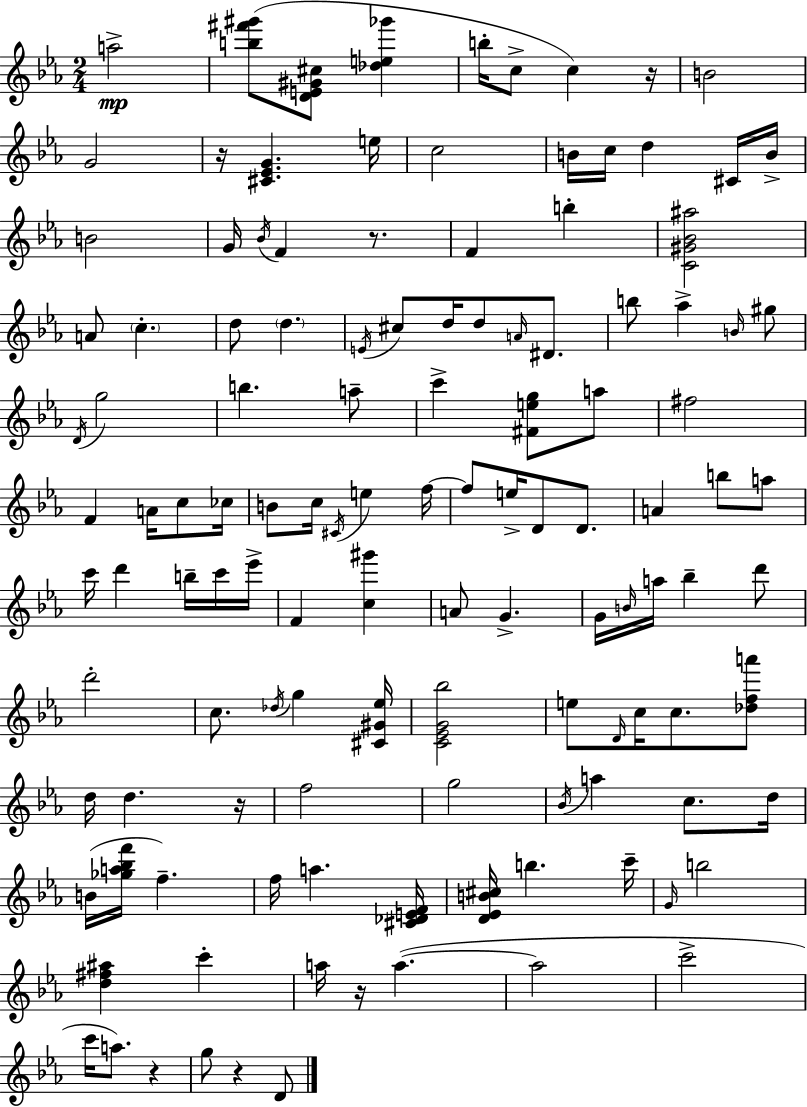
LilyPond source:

{
  \clef treble
  \numericTimeSignature
  \time 2/4
  \key ees \major
  a''2->\mp | <b'' fis''' gis'''>8( <d' e' gis' cis''>8 <des'' e'' ges'''>4 | b''16-. c''8-> c''4) r16 | b'2 | \break g'2 | r16 <cis' ees' g'>4. e''16 | c''2 | b'16 c''16 d''4 cis'16 b'16-> | \break b'2 | g'16 \acciaccatura { bes'16 } f'4 r8. | f'4 b''4-. | <c' gis' bes' ais''>2 | \break a'8 \parenthesize c''4.-. | d''8 \parenthesize d''4. | \acciaccatura { e'16 } cis''8 d''16 d''8 \grace { a'16 } dis'8. | b''8 aes''4-> \grace { b'16 } gis''8 | \break \acciaccatura { d'16 } g''2 | b''4. a''8-- | c'''4-> <fis' e'' g''>8 a''8 | fis''2 | \break f'4 a'16 c''8 ces''16 | b'8 c''16 \acciaccatura { cis'16 } e''4 f''16~ | f''8 e''16-> d'8 d'8. | a'4 b''8 a''8 | \break c'''16 d'''4 b''16-- c'''16 ees'''16-> | f'4 <c'' gis'''>4 | a'8 g'4.-> | g'16 \grace { b'16 } a''16 bes''4-- d'''8 | \break d'''2-. | c''8. \acciaccatura { des''16 } g''4 <cis' gis' ees''>16 | <c' ees' g' bes''>2 | e''8 \grace { d'16 } c''16 c''8. <des'' f'' a'''>8 | \break d''16 d''4. r16 | f''2 | g''2 | \acciaccatura { bes'16 } a''4 c''8. d''16 | \break b'16( <ges'' a'' bes'' f'''>16 f''4.--) | f''16 a''4. <cis' des' e' f'>16 | <d' ees' b' cis''>16 b''4. c'''16-- | \grace { g'16 } b''2 | \break <d'' fis'' ais''>4 c'''4-. | a''16 r16 a''4.~( | a''2 | c'''2-> | \break c'''16 a''8.) r4 | g''8 r4 d'8 | \bar "|."
}